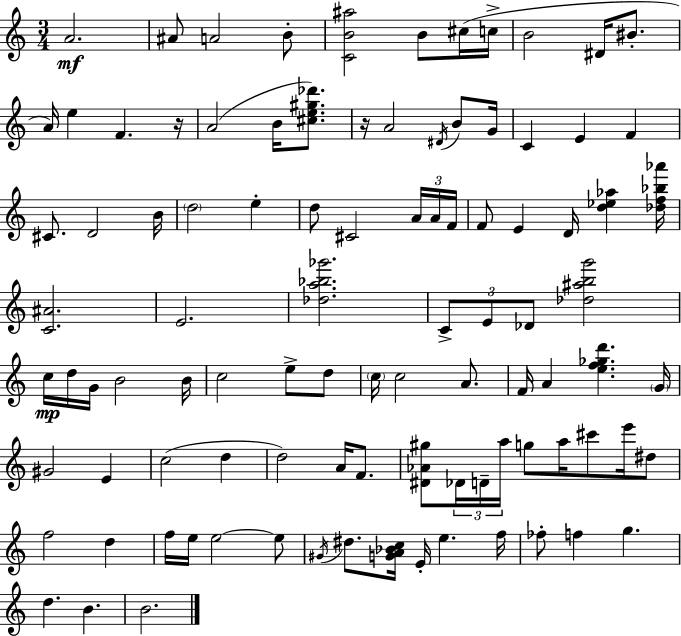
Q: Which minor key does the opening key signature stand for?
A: A minor